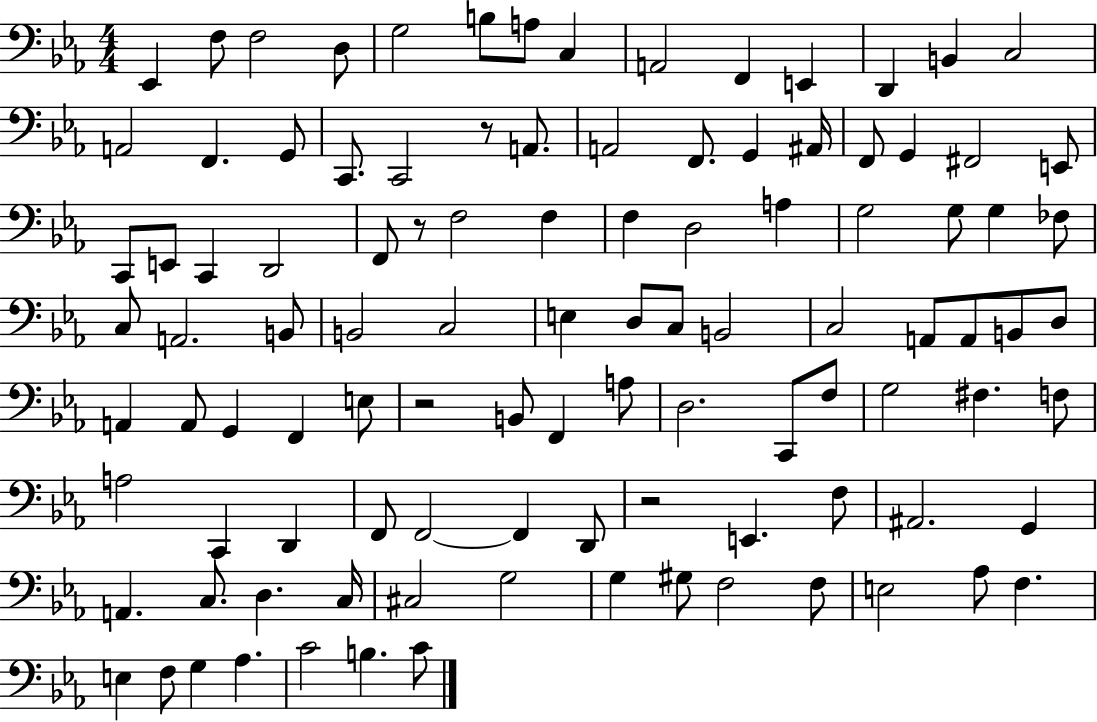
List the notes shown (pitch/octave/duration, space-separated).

Eb2/q F3/e F3/h D3/e G3/h B3/e A3/e C3/q A2/h F2/q E2/q D2/q B2/q C3/h A2/h F2/q. G2/e C2/e. C2/h R/e A2/e. A2/h F2/e. G2/q A#2/s F2/e G2/q F#2/h E2/e C2/e E2/e C2/q D2/h F2/e R/e F3/h F3/q F3/q D3/h A3/q G3/h G3/e G3/q Fb3/e C3/e A2/h. B2/e B2/h C3/h E3/q D3/e C3/e B2/h C3/h A2/e A2/e B2/e D3/e A2/q A2/e G2/q F2/q E3/e R/h B2/e F2/q A3/e D3/h. C2/e F3/e G3/h F#3/q. F3/e A3/h C2/q D2/q F2/e F2/h F2/q D2/e R/h E2/q. F3/e A#2/h. G2/q A2/q. C3/e. D3/q. C3/s C#3/h G3/h G3/q G#3/e F3/h F3/e E3/h Ab3/e F3/q. E3/q F3/e G3/q Ab3/q. C4/h B3/q. C4/e